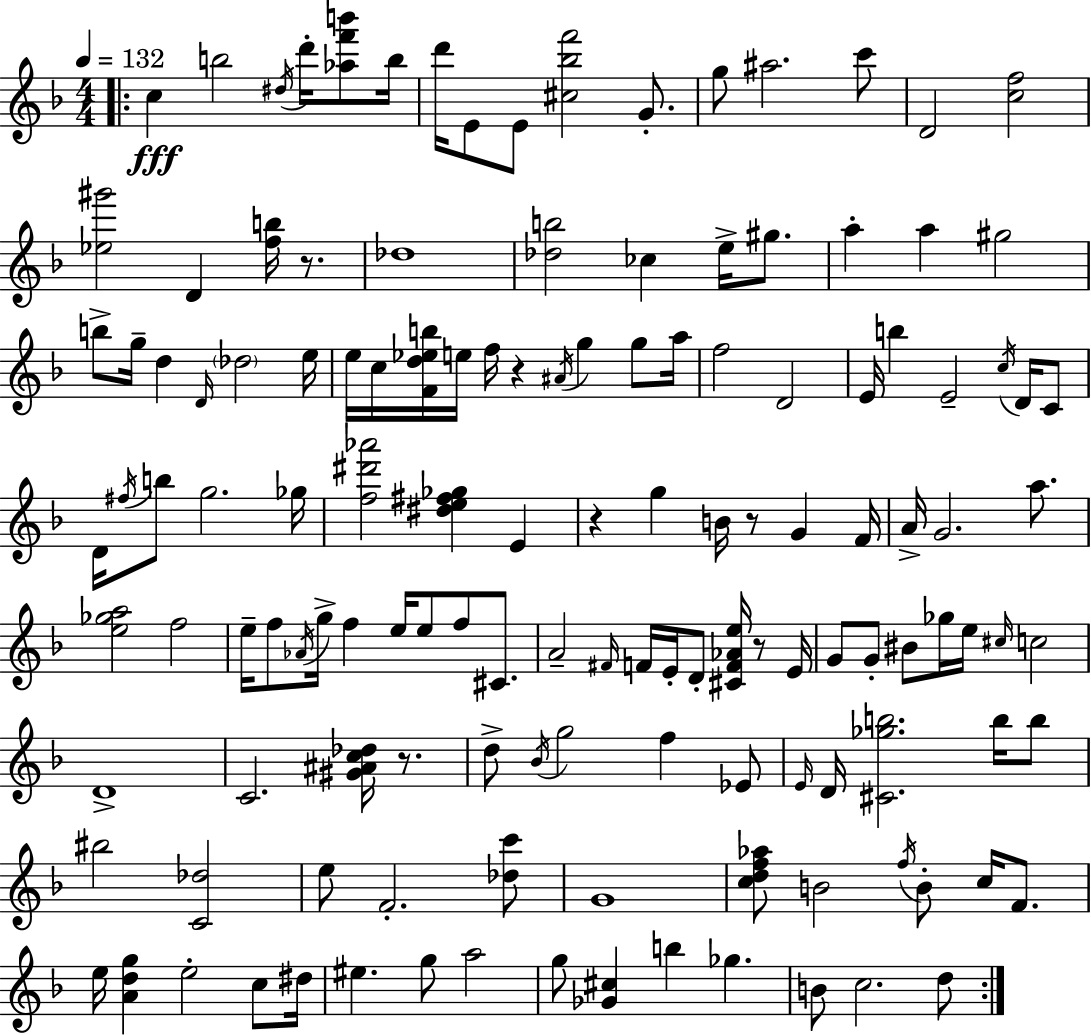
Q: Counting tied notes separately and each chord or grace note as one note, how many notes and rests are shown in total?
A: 136